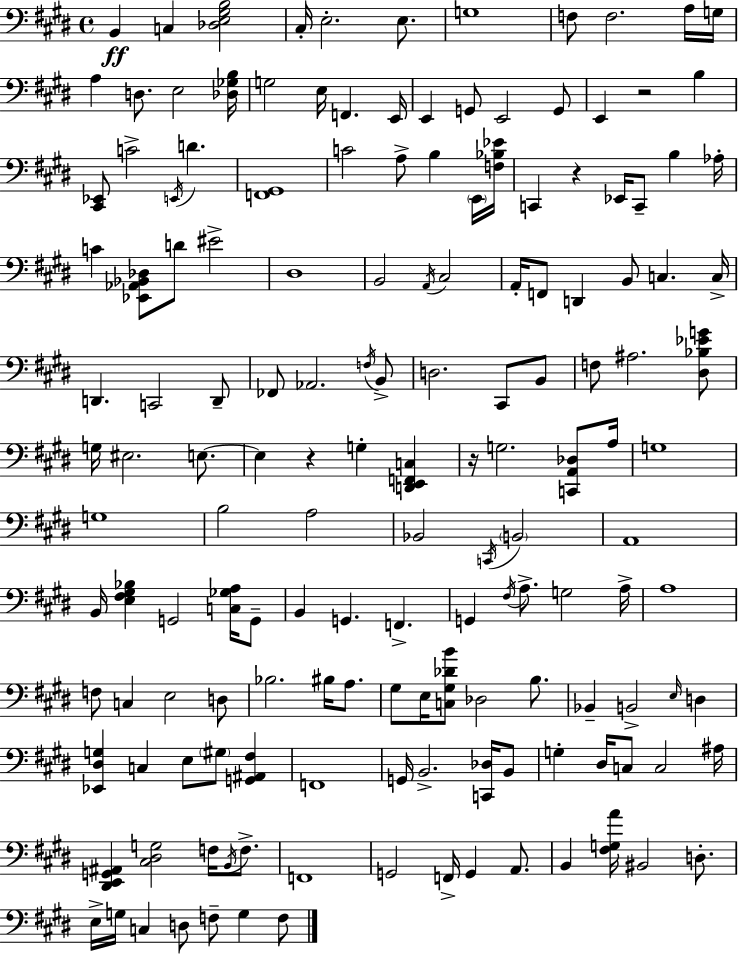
{
  \clef bass
  \time 4/4
  \defaultTimeSignature
  \key e \major
  b,4\ff c4 <des e gis b>2 | cis16-. e2.-. e8. | g1 | f8 f2. a16 g16 | \break a4 d8. e2 <des ges b>16 | g2 e16 f,4. e,16 | e,4 g,8 e,2 g,8 | e,4 r2 b4 | \break <cis, ees,>8 c'2-> \acciaccatura { e,16 } d'4. | <f, gis,>1 | c'2 a8-> b4 \parenthesize e,16 <f bes ees'>16 | c,4 r4 ees,16 c,8-- b4 aes16-. | \break c'4 <ees, aes, bes, des>8 d'8 eis'2-> | dis1 | b,2 \acciaccatura { a,16 } cis2 | a,16-. f,8 d,4 b,8 c4. c16-> | \break d,4. c,2 d,8-- | fes,8 aes,2. \acciaccatura { f16 } b,8-> | d2. cis,8 b,8 | f8 ais2. <dis bes ees' g'>8 | \break g16 eis2. e8.~ | e4 r4 g4-. <d, e, f, c>4 | r16 g2. <c, a, des>8 a16 | g1 | \break g1 | b2 a2 | bes,2 \acciaccatura { c,16 } \parenthesize b,2 | a,1 | \break b,16 <e fis gis bes>4 g,2 <c ges a>16 g,8-- | b,4 g,4. f,4.-> | g,4 \acciaccatura { fis16 } a8.-> g2 a16-> | a1 | \break f8 c4 e2 d8 | bes2. bis16 a8. | gis8 e16 <c gis des' b'>8 des2 b8. | bes,4-- b,2-> \grace { e16 } d4 | \break <ees, dis g>4 c4 e8 \parenthesize gis8 <g, ais, fis>4 | f,1 | g,16 b,2.-> <c, des>16 b,8 | g4-. dis16 c8 c2 ais16 | \break <dis, e, g, ais,>4 <cis dis g>2 f16 \acciaccatura { b,16 } f8.-> | f,1 | g,2 f,16-> g,4 a,8. | b,4 <fis g a'>16 bis,2 d8.-. | \break e16-> g16 c4 d8 f8-- g4 f8 | \bar "|."
}